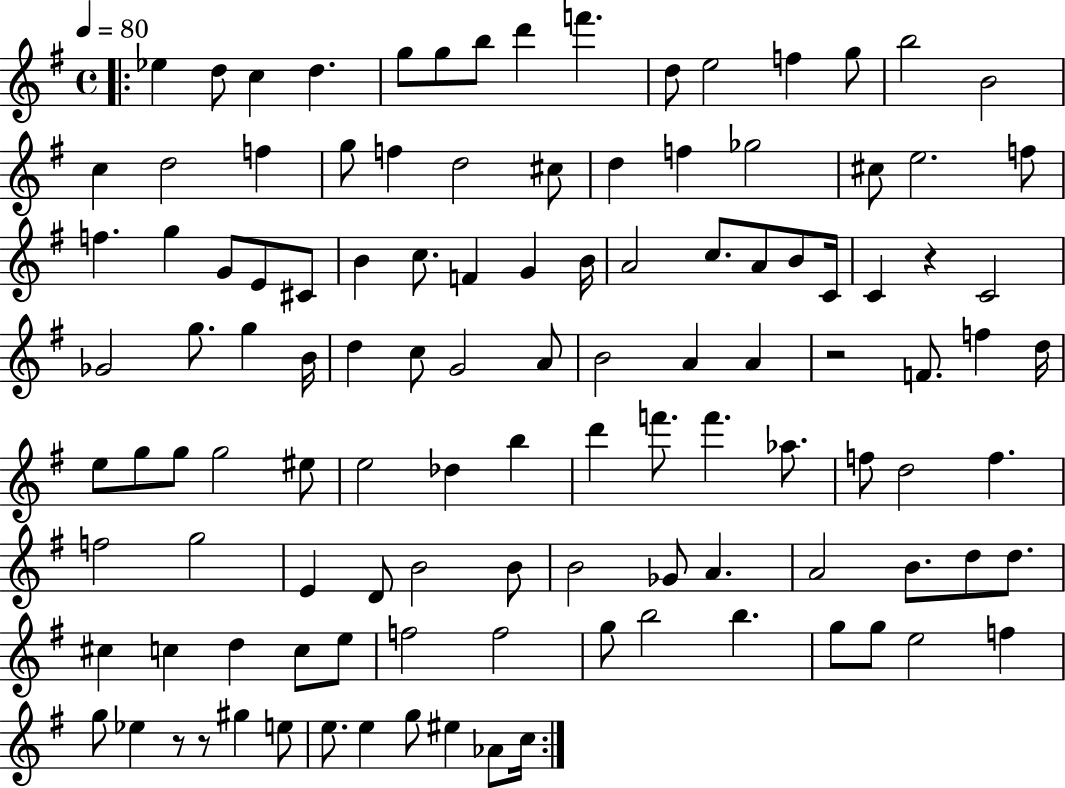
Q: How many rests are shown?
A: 4